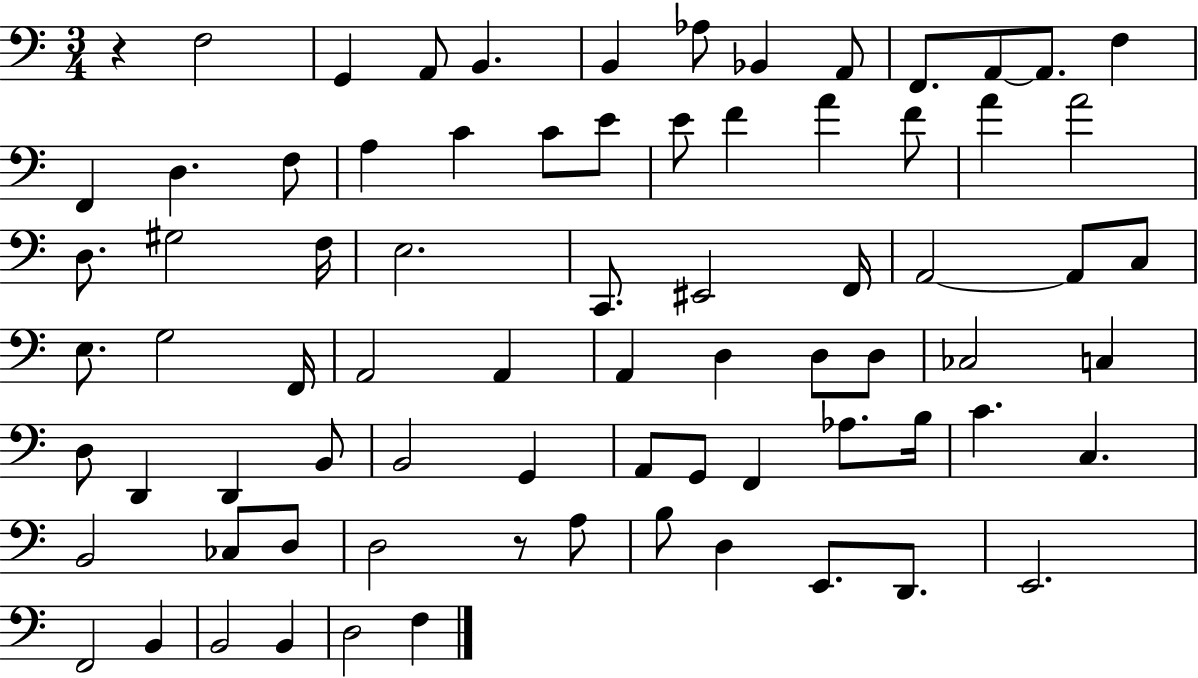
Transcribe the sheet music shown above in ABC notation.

X:1
T:
M:3/4
L:1/8
K:C clef=bass
z2 F,4 | G,,2 A,, B,,3 | B,,2 _A, _B,,2 =A,, | F,,3/2 A,,- A,,3/2 F,2 |
F,,2 D,3 F, | A,2 C2 C E | E F2 A2 F | A2 A4 |
D,3/2 ^G,4 F,/2 | E,6 | C,,3/2 ^E,,4 F,,/2 | A,,4- A,, C, |
E,3/2 G,4 F,,/2 | A,,4 A,,2 | A,,2 D,2 D, D, | _C,4 =C,2 |
D, D,,2 D,,2 B,, | B,,4 G,,2 | A,, G,, F,,2 _A,3/2 B,/2 | C3 C,3 |
B,,4 _C, D, | D,4 z A, | B, D,2 E,,3/2 D,,3/2 | E,,6 |
F,,4 B,,2 | B,,4 B,,2 | D,4 F,2 |]